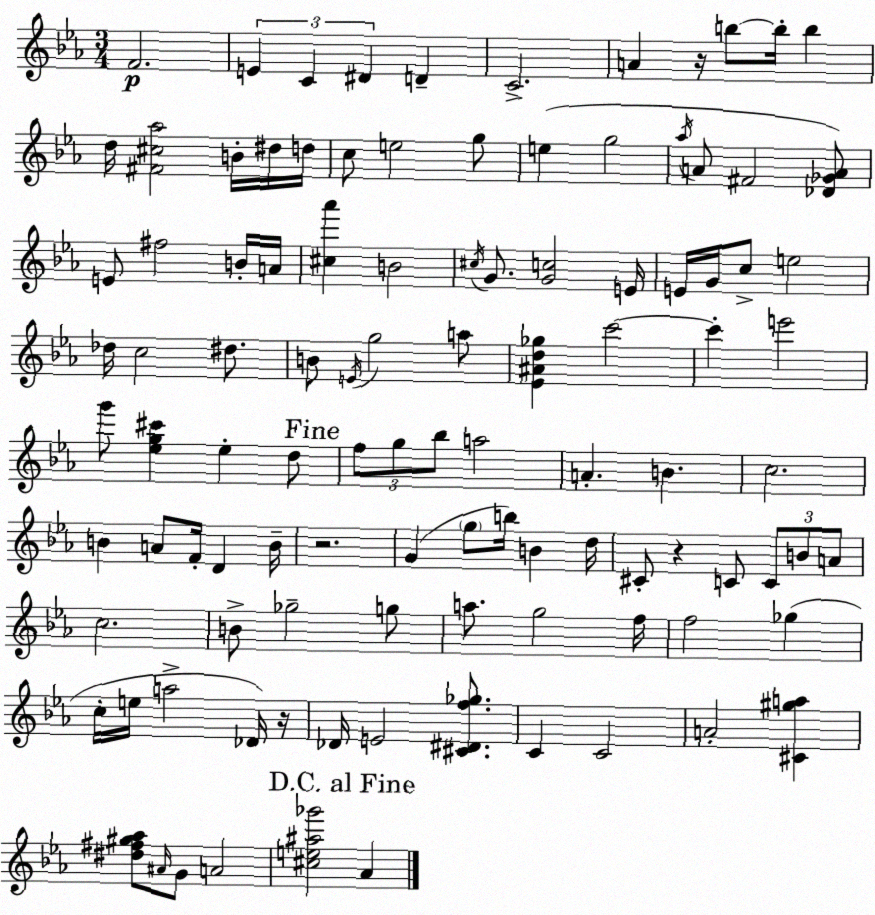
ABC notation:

X:1
T:
M:3/4
L:1/8
K:Cm
!p!F6 | (3=E2 C2 ^D2 !tenuto!=D2 | !accent!C6 | =A2 z/2 =b- .=b/2 =b2 |
d/2 [^F^ca]4 .=B/2 ^d/2 =d/2 | c =e4 g | (=e2 g4 | {/a/2} =A ^F4 [_D_G=A]) |
=E ^f4 .=B/2 =A/2 | [^ca']2 =B4 | {/^c/2} G3/2 [G=c]4 =E/2 | =E/2 G/2 !accent!c =e4 |
_d/2 c4 ^d3/2 | =B {/=E/2} g4 =a | [E^Ad_g]2 c'4- | .c'2 =e'4 |
g' [eg^c']2 .e2 d "^Fine"| (3f g b =a4 | .=A3 =B3 | c6 |
=B2 =A .F/2 D2 !tenuto!=B/2 | z6 | (G2 g =b/2) =B2 d/2 | .^C z2 =C (3=C =B =A |
c6 | !accent!=B !tenuto!_g4 =g | =a3/2 g4 f/2 | f4 (_g2 |
.c/2 =e/2 !accent!=a4 _D/2) z/2 | _D/2 =E4 [^C^Df_g]3/2 | C2 C4 | .=A4 [^C^g=a]2 |
[^d^f^ga] {^A/2} =G =A4 | [^c=e^a_g']4 _A2 "^D.C. al Fine"|]